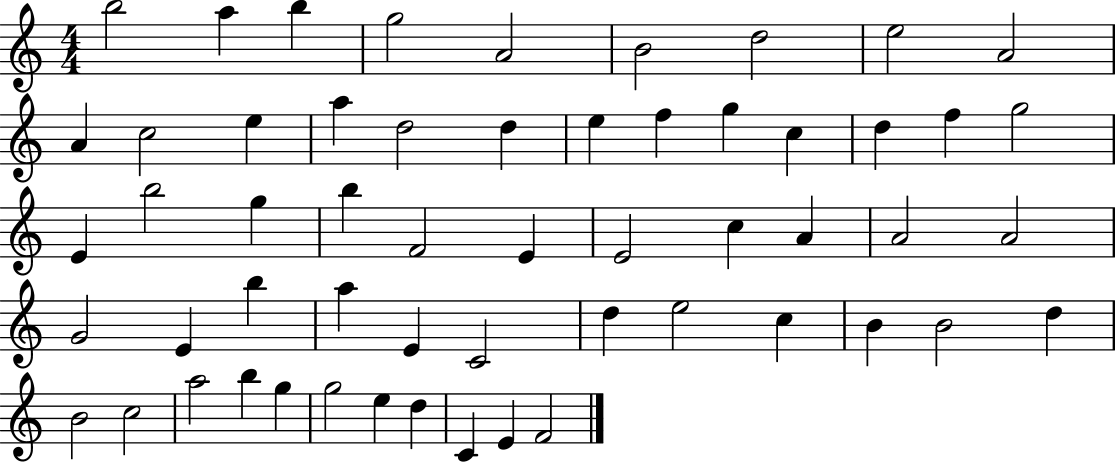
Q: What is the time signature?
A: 4/4